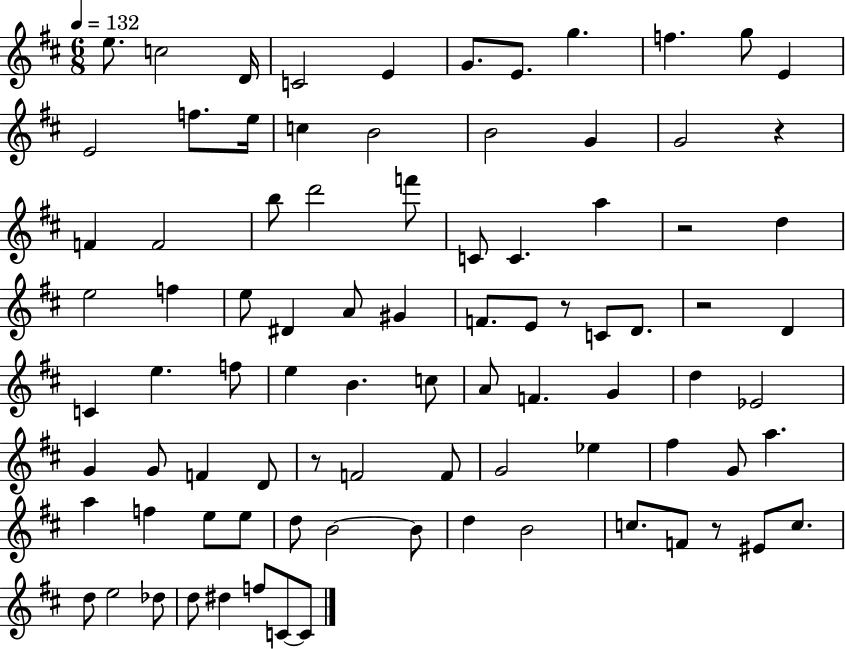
X:1
T:
M:6/8
L:1/8
Q:1/4=132
K:D
e3/2 =c4 D/2 | =C4 E2 | G3/2 E3/2 g3 | =f3 g E2 |
E4 =f3/2 e/2 | =c2 B4 | B4 G2 | G4 z2 |
=F2 =F4 | b d'4 =f' | =C =C3 a2 | z4 d2 |
e4 =f2 | e ^D2 A ^G2 | =F3/2 E z =C D3/2 | z4 D2 |
=C2 e3 =f | e2 B3 =c | A =F3 G2 | d2 _E4 |
G2 G =F2 D | z =F4 =F | G4 _e2 | f2 G a3 |
a2 =f2 e e | d B4- B | d2 B4 | =c3/2 =F z ^E =c3/2 |
d e4 _d | d ^d2 =f =C- =C |]